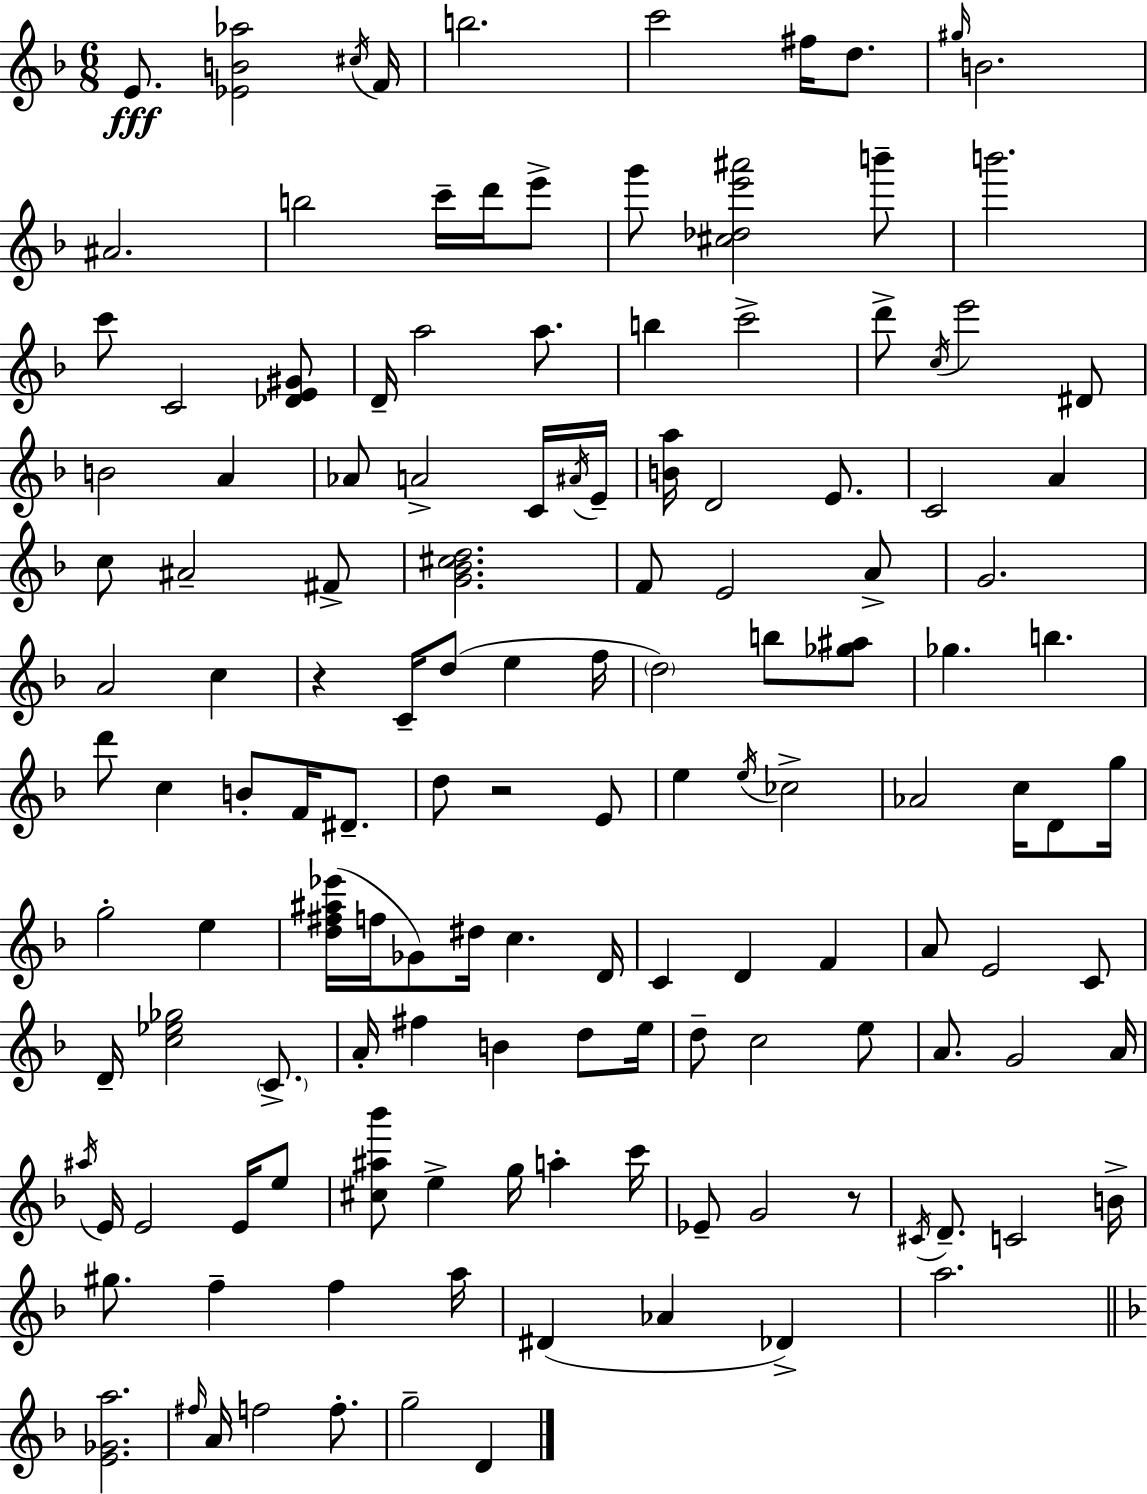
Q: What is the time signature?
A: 6/8